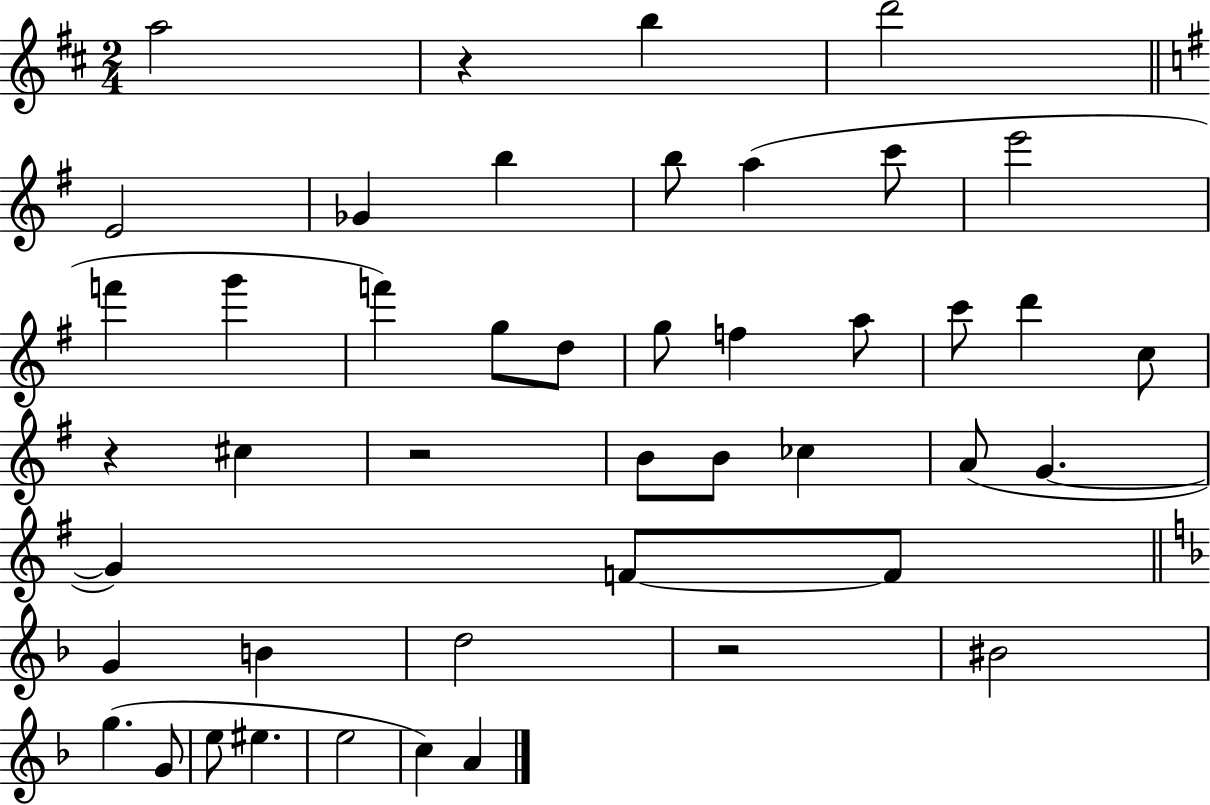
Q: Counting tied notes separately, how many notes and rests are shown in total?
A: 45